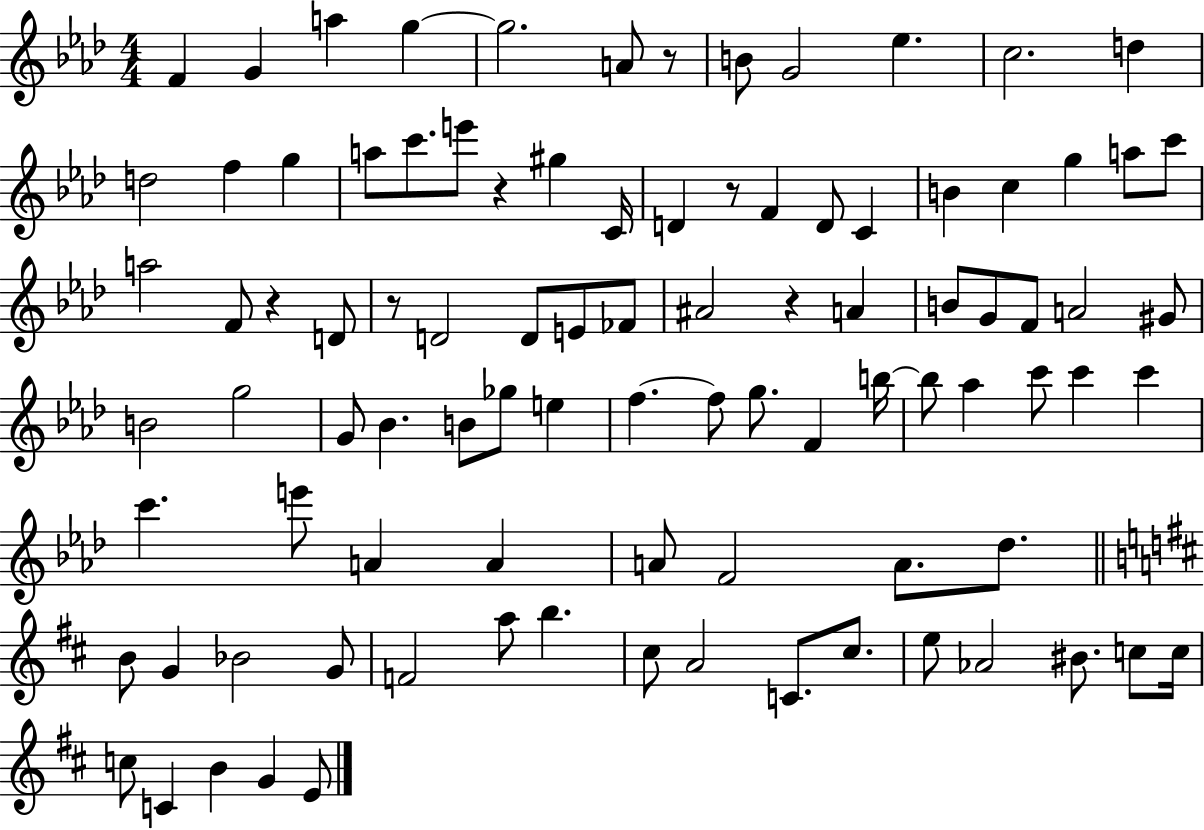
F4/q G4/q A5/q G5/q G5/h. A4/e R/e B4/e G4/h Eb5/q. C5/h. D5/q D5/h F5/q G5/q A5/e C6/e. E6/e R/q G#5/q C4/s D4/q R/e F4/q D4/e C4/q B4/q C5/q G5/q A5/e C6/e A5/h F4/e R/q D4/e R/e D4/h D4/e E4/e Fb4/e A#4/h R/q A4/q B4/e G4/e F4/e A4/h G#4/e B4/h G5/h G4/e Bb4/q. B4/e Gb5/e E5/q F5/q. F5/e G5/e. F4/q B5/s B5/e Ab5/q C6/e C6/q C6/q C6/q. E6/e A4/q A4/q A4/e F4/h A4/e. Db5/e. B4/e G4/q Bb4/h G4/e F4/h A5/e B5/q. C#5/e A4/h C4/e. C#5/e. E5/e Ab4/h B#4/e. C5/e C5/s C5/e C4/q B4/q G4/q E4/e